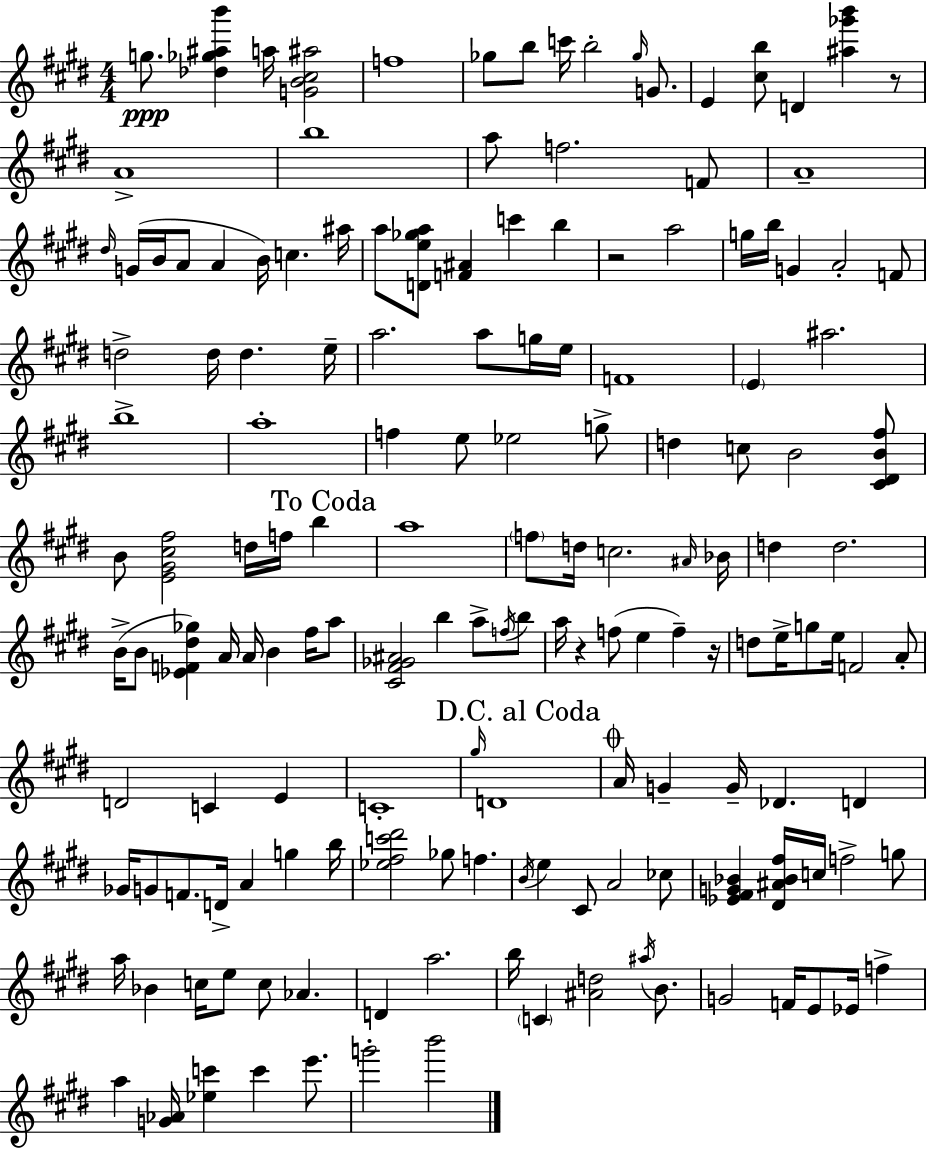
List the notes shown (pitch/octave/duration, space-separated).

G5/e. [Db5,Gb5,A#5,B6]/q A5/s [G4,B4,C#5,A#5]/h F5/w Gb5/e B5/e C6/s B5/h {Gb5/s} G4/e. E4/q [C#5,B5]/e D4/q [A#5,Gb6,B6]/q R/e A4/w B5/w A5/e F5/h. F4/e A4/w {D#5/s} G4/s B4/s A4/e A4/q B4/s C5/q. A#5/s A5/e [D4,E5,Gb5,A5]/e [F4,A#4]/q C6/q B5/q R/h A5/h G5/s B5/s G4/q A4/h F4/e D5/h D5/s D5/q. E5/s A5/h. A5/e G5/s E5/s F4/w E4/q A#5/h. B5/w A5/w F5/q E5/e Eb5/h G5/e D5/q C5/e B4/h [C#4,D#4,B4,F#5]/e B4/e [E4,G#4,C#5,F#5]/h D5/s F5/s B5/q A5/w F5/e D5/s C5/h. {A#4/s} Bb4/s D5/q D5/h. B4/s B4/e [Eb4,F4,D#5,Gb5]/q A4/s A4/s B4/q F#5/s A5/e [C#4,F#4,Gb4,A#4]/h B5/q A5/e {F5/s} B5/e A5/s R/q F5/e E5/q F5/q R/s D5/e E5/s G5/e E5/s F4/h A4/e D4/h C4/q E4/q C4/w {G#5/s} D4/w A4/s G4/q G4/s Db4/q. D4/q Gb4/s G4/e F4/e. D4/s A4/q G5/q B5/s [Eb5,F#5,C6,D#6]/h Gb5/e F5/q. {B4/s} E5/q C#4/e A4/h Cb5/e [Eb4,F#4,G4,Bb4]/q [D#4,A#4,Bb4,F#5]/s C5/s F5/h G5/e A5/s Bb4/q C5/s E5/e C5/e Ab4/q. D4/q A5/h. B5/s C4/q [A#4,D5]/h {A#5/s} B4/e. G4/h F4/s E4/e Eb4/s F5/q A5/q [G4,Ab4]/s [Eb5,C6]/q C6/q E6/e. G6/h B6/h